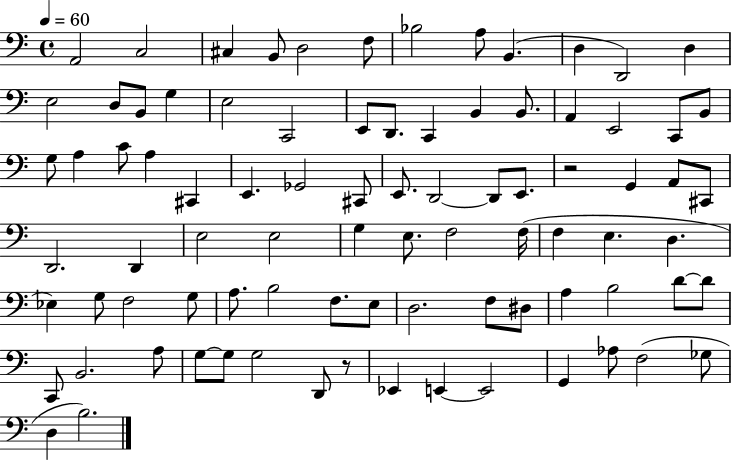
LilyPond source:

{
  \clef bass
  \time 4/4
  \defaultTimeSignature
  \key c \major
  \tempo 4 = 60
  a,2 c2 | cis4 b,8 d2 f8 | bes2 a8 b,4.( | d4 d,2) d4 | \break e2 d8 b,8 g4 | e2 c,2 | e,8 d,8. c,4 b,4 b,8. | a,4 e,2 c,8 b,8 | \break g8 a4 c'8 a4 cis,4 | e,4. ges,2 cis,8 | e,8. d,2~ d,8 e,8. | r2 g,4 a,8 cis,8 | \break d,2. d,4 | e2 e2 | g4 e8. f2 f16( | f4 e4. d4. | \break ees4) g8 f2 g8 | a8. b2 f8. e8 | d2. f8 dis8 | a4 b2 d'8~ d'8 | \break c,8 b,2. a8 | g8~ g8 g2 d,8 r8 | ees,4 e,4~ e,2 | g,4 aes8 f2( ges8 | \break d4 b2.) | \bar "|."
}